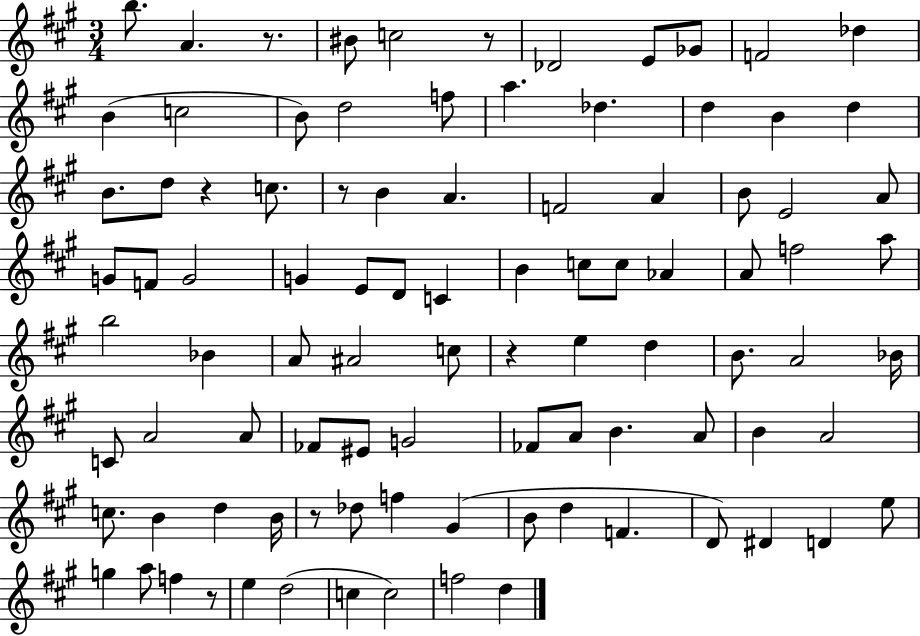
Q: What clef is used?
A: treble